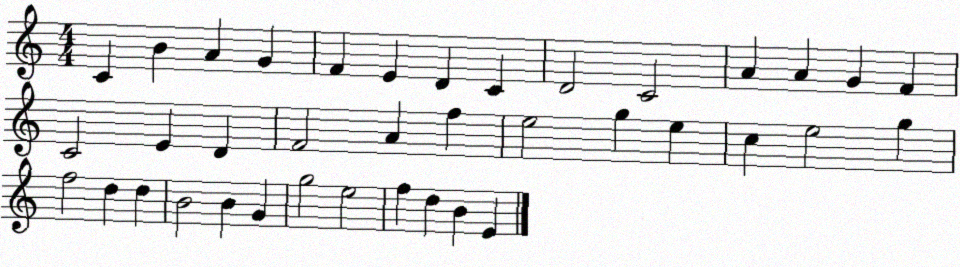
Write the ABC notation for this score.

X:1
T:
M:4/4
L:1/8
K:C
C2 B2 A2 G2 | F2 E2 D2 C2 | D4 C4 | A2 A2 G2 F2 |
C4 E2 D2 | F4 A2 f2 | e4 g2 e2 | c2 e4 g2 |
f4 d2 d2 | B4 B2 G2 | g4 e4 | f2 d2 B2 E2 |]